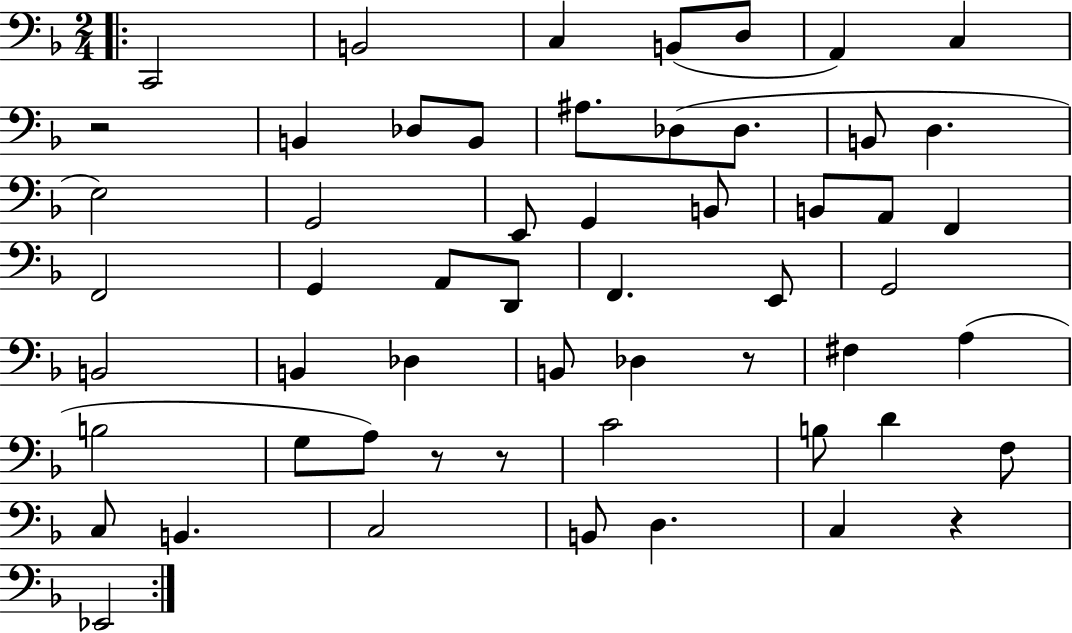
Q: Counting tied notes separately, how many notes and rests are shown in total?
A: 56